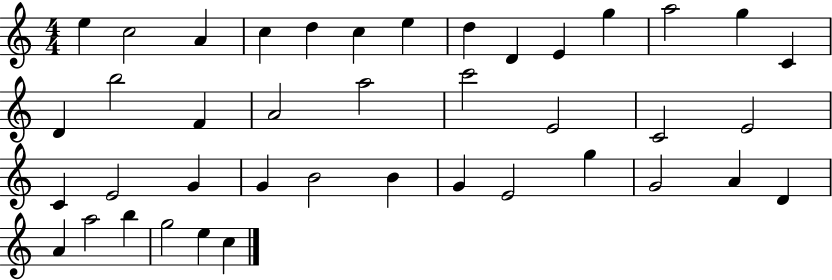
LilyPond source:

{
  \clef treble
  \numericTimeSignature
  \time 4/4
  \key c \major
  e''4 c''2 a'4 | c''4 d''4 c''4 e''4 | d''4 d'4 e'4 g''4 | a''2 g''4 c'4 | \break d'4 b''2 f'4 | a'2 a''2 | c'''2 e'2 | c'2 e'2 | \break c'4 e'2 g'4 | g'4 b'2 b'4 | g'4 e'2 g''4 | g'2 a'4 d'4 | \break a'4 a''2 b''4 | g''2 e''4 c''4 | \bar "|."
}